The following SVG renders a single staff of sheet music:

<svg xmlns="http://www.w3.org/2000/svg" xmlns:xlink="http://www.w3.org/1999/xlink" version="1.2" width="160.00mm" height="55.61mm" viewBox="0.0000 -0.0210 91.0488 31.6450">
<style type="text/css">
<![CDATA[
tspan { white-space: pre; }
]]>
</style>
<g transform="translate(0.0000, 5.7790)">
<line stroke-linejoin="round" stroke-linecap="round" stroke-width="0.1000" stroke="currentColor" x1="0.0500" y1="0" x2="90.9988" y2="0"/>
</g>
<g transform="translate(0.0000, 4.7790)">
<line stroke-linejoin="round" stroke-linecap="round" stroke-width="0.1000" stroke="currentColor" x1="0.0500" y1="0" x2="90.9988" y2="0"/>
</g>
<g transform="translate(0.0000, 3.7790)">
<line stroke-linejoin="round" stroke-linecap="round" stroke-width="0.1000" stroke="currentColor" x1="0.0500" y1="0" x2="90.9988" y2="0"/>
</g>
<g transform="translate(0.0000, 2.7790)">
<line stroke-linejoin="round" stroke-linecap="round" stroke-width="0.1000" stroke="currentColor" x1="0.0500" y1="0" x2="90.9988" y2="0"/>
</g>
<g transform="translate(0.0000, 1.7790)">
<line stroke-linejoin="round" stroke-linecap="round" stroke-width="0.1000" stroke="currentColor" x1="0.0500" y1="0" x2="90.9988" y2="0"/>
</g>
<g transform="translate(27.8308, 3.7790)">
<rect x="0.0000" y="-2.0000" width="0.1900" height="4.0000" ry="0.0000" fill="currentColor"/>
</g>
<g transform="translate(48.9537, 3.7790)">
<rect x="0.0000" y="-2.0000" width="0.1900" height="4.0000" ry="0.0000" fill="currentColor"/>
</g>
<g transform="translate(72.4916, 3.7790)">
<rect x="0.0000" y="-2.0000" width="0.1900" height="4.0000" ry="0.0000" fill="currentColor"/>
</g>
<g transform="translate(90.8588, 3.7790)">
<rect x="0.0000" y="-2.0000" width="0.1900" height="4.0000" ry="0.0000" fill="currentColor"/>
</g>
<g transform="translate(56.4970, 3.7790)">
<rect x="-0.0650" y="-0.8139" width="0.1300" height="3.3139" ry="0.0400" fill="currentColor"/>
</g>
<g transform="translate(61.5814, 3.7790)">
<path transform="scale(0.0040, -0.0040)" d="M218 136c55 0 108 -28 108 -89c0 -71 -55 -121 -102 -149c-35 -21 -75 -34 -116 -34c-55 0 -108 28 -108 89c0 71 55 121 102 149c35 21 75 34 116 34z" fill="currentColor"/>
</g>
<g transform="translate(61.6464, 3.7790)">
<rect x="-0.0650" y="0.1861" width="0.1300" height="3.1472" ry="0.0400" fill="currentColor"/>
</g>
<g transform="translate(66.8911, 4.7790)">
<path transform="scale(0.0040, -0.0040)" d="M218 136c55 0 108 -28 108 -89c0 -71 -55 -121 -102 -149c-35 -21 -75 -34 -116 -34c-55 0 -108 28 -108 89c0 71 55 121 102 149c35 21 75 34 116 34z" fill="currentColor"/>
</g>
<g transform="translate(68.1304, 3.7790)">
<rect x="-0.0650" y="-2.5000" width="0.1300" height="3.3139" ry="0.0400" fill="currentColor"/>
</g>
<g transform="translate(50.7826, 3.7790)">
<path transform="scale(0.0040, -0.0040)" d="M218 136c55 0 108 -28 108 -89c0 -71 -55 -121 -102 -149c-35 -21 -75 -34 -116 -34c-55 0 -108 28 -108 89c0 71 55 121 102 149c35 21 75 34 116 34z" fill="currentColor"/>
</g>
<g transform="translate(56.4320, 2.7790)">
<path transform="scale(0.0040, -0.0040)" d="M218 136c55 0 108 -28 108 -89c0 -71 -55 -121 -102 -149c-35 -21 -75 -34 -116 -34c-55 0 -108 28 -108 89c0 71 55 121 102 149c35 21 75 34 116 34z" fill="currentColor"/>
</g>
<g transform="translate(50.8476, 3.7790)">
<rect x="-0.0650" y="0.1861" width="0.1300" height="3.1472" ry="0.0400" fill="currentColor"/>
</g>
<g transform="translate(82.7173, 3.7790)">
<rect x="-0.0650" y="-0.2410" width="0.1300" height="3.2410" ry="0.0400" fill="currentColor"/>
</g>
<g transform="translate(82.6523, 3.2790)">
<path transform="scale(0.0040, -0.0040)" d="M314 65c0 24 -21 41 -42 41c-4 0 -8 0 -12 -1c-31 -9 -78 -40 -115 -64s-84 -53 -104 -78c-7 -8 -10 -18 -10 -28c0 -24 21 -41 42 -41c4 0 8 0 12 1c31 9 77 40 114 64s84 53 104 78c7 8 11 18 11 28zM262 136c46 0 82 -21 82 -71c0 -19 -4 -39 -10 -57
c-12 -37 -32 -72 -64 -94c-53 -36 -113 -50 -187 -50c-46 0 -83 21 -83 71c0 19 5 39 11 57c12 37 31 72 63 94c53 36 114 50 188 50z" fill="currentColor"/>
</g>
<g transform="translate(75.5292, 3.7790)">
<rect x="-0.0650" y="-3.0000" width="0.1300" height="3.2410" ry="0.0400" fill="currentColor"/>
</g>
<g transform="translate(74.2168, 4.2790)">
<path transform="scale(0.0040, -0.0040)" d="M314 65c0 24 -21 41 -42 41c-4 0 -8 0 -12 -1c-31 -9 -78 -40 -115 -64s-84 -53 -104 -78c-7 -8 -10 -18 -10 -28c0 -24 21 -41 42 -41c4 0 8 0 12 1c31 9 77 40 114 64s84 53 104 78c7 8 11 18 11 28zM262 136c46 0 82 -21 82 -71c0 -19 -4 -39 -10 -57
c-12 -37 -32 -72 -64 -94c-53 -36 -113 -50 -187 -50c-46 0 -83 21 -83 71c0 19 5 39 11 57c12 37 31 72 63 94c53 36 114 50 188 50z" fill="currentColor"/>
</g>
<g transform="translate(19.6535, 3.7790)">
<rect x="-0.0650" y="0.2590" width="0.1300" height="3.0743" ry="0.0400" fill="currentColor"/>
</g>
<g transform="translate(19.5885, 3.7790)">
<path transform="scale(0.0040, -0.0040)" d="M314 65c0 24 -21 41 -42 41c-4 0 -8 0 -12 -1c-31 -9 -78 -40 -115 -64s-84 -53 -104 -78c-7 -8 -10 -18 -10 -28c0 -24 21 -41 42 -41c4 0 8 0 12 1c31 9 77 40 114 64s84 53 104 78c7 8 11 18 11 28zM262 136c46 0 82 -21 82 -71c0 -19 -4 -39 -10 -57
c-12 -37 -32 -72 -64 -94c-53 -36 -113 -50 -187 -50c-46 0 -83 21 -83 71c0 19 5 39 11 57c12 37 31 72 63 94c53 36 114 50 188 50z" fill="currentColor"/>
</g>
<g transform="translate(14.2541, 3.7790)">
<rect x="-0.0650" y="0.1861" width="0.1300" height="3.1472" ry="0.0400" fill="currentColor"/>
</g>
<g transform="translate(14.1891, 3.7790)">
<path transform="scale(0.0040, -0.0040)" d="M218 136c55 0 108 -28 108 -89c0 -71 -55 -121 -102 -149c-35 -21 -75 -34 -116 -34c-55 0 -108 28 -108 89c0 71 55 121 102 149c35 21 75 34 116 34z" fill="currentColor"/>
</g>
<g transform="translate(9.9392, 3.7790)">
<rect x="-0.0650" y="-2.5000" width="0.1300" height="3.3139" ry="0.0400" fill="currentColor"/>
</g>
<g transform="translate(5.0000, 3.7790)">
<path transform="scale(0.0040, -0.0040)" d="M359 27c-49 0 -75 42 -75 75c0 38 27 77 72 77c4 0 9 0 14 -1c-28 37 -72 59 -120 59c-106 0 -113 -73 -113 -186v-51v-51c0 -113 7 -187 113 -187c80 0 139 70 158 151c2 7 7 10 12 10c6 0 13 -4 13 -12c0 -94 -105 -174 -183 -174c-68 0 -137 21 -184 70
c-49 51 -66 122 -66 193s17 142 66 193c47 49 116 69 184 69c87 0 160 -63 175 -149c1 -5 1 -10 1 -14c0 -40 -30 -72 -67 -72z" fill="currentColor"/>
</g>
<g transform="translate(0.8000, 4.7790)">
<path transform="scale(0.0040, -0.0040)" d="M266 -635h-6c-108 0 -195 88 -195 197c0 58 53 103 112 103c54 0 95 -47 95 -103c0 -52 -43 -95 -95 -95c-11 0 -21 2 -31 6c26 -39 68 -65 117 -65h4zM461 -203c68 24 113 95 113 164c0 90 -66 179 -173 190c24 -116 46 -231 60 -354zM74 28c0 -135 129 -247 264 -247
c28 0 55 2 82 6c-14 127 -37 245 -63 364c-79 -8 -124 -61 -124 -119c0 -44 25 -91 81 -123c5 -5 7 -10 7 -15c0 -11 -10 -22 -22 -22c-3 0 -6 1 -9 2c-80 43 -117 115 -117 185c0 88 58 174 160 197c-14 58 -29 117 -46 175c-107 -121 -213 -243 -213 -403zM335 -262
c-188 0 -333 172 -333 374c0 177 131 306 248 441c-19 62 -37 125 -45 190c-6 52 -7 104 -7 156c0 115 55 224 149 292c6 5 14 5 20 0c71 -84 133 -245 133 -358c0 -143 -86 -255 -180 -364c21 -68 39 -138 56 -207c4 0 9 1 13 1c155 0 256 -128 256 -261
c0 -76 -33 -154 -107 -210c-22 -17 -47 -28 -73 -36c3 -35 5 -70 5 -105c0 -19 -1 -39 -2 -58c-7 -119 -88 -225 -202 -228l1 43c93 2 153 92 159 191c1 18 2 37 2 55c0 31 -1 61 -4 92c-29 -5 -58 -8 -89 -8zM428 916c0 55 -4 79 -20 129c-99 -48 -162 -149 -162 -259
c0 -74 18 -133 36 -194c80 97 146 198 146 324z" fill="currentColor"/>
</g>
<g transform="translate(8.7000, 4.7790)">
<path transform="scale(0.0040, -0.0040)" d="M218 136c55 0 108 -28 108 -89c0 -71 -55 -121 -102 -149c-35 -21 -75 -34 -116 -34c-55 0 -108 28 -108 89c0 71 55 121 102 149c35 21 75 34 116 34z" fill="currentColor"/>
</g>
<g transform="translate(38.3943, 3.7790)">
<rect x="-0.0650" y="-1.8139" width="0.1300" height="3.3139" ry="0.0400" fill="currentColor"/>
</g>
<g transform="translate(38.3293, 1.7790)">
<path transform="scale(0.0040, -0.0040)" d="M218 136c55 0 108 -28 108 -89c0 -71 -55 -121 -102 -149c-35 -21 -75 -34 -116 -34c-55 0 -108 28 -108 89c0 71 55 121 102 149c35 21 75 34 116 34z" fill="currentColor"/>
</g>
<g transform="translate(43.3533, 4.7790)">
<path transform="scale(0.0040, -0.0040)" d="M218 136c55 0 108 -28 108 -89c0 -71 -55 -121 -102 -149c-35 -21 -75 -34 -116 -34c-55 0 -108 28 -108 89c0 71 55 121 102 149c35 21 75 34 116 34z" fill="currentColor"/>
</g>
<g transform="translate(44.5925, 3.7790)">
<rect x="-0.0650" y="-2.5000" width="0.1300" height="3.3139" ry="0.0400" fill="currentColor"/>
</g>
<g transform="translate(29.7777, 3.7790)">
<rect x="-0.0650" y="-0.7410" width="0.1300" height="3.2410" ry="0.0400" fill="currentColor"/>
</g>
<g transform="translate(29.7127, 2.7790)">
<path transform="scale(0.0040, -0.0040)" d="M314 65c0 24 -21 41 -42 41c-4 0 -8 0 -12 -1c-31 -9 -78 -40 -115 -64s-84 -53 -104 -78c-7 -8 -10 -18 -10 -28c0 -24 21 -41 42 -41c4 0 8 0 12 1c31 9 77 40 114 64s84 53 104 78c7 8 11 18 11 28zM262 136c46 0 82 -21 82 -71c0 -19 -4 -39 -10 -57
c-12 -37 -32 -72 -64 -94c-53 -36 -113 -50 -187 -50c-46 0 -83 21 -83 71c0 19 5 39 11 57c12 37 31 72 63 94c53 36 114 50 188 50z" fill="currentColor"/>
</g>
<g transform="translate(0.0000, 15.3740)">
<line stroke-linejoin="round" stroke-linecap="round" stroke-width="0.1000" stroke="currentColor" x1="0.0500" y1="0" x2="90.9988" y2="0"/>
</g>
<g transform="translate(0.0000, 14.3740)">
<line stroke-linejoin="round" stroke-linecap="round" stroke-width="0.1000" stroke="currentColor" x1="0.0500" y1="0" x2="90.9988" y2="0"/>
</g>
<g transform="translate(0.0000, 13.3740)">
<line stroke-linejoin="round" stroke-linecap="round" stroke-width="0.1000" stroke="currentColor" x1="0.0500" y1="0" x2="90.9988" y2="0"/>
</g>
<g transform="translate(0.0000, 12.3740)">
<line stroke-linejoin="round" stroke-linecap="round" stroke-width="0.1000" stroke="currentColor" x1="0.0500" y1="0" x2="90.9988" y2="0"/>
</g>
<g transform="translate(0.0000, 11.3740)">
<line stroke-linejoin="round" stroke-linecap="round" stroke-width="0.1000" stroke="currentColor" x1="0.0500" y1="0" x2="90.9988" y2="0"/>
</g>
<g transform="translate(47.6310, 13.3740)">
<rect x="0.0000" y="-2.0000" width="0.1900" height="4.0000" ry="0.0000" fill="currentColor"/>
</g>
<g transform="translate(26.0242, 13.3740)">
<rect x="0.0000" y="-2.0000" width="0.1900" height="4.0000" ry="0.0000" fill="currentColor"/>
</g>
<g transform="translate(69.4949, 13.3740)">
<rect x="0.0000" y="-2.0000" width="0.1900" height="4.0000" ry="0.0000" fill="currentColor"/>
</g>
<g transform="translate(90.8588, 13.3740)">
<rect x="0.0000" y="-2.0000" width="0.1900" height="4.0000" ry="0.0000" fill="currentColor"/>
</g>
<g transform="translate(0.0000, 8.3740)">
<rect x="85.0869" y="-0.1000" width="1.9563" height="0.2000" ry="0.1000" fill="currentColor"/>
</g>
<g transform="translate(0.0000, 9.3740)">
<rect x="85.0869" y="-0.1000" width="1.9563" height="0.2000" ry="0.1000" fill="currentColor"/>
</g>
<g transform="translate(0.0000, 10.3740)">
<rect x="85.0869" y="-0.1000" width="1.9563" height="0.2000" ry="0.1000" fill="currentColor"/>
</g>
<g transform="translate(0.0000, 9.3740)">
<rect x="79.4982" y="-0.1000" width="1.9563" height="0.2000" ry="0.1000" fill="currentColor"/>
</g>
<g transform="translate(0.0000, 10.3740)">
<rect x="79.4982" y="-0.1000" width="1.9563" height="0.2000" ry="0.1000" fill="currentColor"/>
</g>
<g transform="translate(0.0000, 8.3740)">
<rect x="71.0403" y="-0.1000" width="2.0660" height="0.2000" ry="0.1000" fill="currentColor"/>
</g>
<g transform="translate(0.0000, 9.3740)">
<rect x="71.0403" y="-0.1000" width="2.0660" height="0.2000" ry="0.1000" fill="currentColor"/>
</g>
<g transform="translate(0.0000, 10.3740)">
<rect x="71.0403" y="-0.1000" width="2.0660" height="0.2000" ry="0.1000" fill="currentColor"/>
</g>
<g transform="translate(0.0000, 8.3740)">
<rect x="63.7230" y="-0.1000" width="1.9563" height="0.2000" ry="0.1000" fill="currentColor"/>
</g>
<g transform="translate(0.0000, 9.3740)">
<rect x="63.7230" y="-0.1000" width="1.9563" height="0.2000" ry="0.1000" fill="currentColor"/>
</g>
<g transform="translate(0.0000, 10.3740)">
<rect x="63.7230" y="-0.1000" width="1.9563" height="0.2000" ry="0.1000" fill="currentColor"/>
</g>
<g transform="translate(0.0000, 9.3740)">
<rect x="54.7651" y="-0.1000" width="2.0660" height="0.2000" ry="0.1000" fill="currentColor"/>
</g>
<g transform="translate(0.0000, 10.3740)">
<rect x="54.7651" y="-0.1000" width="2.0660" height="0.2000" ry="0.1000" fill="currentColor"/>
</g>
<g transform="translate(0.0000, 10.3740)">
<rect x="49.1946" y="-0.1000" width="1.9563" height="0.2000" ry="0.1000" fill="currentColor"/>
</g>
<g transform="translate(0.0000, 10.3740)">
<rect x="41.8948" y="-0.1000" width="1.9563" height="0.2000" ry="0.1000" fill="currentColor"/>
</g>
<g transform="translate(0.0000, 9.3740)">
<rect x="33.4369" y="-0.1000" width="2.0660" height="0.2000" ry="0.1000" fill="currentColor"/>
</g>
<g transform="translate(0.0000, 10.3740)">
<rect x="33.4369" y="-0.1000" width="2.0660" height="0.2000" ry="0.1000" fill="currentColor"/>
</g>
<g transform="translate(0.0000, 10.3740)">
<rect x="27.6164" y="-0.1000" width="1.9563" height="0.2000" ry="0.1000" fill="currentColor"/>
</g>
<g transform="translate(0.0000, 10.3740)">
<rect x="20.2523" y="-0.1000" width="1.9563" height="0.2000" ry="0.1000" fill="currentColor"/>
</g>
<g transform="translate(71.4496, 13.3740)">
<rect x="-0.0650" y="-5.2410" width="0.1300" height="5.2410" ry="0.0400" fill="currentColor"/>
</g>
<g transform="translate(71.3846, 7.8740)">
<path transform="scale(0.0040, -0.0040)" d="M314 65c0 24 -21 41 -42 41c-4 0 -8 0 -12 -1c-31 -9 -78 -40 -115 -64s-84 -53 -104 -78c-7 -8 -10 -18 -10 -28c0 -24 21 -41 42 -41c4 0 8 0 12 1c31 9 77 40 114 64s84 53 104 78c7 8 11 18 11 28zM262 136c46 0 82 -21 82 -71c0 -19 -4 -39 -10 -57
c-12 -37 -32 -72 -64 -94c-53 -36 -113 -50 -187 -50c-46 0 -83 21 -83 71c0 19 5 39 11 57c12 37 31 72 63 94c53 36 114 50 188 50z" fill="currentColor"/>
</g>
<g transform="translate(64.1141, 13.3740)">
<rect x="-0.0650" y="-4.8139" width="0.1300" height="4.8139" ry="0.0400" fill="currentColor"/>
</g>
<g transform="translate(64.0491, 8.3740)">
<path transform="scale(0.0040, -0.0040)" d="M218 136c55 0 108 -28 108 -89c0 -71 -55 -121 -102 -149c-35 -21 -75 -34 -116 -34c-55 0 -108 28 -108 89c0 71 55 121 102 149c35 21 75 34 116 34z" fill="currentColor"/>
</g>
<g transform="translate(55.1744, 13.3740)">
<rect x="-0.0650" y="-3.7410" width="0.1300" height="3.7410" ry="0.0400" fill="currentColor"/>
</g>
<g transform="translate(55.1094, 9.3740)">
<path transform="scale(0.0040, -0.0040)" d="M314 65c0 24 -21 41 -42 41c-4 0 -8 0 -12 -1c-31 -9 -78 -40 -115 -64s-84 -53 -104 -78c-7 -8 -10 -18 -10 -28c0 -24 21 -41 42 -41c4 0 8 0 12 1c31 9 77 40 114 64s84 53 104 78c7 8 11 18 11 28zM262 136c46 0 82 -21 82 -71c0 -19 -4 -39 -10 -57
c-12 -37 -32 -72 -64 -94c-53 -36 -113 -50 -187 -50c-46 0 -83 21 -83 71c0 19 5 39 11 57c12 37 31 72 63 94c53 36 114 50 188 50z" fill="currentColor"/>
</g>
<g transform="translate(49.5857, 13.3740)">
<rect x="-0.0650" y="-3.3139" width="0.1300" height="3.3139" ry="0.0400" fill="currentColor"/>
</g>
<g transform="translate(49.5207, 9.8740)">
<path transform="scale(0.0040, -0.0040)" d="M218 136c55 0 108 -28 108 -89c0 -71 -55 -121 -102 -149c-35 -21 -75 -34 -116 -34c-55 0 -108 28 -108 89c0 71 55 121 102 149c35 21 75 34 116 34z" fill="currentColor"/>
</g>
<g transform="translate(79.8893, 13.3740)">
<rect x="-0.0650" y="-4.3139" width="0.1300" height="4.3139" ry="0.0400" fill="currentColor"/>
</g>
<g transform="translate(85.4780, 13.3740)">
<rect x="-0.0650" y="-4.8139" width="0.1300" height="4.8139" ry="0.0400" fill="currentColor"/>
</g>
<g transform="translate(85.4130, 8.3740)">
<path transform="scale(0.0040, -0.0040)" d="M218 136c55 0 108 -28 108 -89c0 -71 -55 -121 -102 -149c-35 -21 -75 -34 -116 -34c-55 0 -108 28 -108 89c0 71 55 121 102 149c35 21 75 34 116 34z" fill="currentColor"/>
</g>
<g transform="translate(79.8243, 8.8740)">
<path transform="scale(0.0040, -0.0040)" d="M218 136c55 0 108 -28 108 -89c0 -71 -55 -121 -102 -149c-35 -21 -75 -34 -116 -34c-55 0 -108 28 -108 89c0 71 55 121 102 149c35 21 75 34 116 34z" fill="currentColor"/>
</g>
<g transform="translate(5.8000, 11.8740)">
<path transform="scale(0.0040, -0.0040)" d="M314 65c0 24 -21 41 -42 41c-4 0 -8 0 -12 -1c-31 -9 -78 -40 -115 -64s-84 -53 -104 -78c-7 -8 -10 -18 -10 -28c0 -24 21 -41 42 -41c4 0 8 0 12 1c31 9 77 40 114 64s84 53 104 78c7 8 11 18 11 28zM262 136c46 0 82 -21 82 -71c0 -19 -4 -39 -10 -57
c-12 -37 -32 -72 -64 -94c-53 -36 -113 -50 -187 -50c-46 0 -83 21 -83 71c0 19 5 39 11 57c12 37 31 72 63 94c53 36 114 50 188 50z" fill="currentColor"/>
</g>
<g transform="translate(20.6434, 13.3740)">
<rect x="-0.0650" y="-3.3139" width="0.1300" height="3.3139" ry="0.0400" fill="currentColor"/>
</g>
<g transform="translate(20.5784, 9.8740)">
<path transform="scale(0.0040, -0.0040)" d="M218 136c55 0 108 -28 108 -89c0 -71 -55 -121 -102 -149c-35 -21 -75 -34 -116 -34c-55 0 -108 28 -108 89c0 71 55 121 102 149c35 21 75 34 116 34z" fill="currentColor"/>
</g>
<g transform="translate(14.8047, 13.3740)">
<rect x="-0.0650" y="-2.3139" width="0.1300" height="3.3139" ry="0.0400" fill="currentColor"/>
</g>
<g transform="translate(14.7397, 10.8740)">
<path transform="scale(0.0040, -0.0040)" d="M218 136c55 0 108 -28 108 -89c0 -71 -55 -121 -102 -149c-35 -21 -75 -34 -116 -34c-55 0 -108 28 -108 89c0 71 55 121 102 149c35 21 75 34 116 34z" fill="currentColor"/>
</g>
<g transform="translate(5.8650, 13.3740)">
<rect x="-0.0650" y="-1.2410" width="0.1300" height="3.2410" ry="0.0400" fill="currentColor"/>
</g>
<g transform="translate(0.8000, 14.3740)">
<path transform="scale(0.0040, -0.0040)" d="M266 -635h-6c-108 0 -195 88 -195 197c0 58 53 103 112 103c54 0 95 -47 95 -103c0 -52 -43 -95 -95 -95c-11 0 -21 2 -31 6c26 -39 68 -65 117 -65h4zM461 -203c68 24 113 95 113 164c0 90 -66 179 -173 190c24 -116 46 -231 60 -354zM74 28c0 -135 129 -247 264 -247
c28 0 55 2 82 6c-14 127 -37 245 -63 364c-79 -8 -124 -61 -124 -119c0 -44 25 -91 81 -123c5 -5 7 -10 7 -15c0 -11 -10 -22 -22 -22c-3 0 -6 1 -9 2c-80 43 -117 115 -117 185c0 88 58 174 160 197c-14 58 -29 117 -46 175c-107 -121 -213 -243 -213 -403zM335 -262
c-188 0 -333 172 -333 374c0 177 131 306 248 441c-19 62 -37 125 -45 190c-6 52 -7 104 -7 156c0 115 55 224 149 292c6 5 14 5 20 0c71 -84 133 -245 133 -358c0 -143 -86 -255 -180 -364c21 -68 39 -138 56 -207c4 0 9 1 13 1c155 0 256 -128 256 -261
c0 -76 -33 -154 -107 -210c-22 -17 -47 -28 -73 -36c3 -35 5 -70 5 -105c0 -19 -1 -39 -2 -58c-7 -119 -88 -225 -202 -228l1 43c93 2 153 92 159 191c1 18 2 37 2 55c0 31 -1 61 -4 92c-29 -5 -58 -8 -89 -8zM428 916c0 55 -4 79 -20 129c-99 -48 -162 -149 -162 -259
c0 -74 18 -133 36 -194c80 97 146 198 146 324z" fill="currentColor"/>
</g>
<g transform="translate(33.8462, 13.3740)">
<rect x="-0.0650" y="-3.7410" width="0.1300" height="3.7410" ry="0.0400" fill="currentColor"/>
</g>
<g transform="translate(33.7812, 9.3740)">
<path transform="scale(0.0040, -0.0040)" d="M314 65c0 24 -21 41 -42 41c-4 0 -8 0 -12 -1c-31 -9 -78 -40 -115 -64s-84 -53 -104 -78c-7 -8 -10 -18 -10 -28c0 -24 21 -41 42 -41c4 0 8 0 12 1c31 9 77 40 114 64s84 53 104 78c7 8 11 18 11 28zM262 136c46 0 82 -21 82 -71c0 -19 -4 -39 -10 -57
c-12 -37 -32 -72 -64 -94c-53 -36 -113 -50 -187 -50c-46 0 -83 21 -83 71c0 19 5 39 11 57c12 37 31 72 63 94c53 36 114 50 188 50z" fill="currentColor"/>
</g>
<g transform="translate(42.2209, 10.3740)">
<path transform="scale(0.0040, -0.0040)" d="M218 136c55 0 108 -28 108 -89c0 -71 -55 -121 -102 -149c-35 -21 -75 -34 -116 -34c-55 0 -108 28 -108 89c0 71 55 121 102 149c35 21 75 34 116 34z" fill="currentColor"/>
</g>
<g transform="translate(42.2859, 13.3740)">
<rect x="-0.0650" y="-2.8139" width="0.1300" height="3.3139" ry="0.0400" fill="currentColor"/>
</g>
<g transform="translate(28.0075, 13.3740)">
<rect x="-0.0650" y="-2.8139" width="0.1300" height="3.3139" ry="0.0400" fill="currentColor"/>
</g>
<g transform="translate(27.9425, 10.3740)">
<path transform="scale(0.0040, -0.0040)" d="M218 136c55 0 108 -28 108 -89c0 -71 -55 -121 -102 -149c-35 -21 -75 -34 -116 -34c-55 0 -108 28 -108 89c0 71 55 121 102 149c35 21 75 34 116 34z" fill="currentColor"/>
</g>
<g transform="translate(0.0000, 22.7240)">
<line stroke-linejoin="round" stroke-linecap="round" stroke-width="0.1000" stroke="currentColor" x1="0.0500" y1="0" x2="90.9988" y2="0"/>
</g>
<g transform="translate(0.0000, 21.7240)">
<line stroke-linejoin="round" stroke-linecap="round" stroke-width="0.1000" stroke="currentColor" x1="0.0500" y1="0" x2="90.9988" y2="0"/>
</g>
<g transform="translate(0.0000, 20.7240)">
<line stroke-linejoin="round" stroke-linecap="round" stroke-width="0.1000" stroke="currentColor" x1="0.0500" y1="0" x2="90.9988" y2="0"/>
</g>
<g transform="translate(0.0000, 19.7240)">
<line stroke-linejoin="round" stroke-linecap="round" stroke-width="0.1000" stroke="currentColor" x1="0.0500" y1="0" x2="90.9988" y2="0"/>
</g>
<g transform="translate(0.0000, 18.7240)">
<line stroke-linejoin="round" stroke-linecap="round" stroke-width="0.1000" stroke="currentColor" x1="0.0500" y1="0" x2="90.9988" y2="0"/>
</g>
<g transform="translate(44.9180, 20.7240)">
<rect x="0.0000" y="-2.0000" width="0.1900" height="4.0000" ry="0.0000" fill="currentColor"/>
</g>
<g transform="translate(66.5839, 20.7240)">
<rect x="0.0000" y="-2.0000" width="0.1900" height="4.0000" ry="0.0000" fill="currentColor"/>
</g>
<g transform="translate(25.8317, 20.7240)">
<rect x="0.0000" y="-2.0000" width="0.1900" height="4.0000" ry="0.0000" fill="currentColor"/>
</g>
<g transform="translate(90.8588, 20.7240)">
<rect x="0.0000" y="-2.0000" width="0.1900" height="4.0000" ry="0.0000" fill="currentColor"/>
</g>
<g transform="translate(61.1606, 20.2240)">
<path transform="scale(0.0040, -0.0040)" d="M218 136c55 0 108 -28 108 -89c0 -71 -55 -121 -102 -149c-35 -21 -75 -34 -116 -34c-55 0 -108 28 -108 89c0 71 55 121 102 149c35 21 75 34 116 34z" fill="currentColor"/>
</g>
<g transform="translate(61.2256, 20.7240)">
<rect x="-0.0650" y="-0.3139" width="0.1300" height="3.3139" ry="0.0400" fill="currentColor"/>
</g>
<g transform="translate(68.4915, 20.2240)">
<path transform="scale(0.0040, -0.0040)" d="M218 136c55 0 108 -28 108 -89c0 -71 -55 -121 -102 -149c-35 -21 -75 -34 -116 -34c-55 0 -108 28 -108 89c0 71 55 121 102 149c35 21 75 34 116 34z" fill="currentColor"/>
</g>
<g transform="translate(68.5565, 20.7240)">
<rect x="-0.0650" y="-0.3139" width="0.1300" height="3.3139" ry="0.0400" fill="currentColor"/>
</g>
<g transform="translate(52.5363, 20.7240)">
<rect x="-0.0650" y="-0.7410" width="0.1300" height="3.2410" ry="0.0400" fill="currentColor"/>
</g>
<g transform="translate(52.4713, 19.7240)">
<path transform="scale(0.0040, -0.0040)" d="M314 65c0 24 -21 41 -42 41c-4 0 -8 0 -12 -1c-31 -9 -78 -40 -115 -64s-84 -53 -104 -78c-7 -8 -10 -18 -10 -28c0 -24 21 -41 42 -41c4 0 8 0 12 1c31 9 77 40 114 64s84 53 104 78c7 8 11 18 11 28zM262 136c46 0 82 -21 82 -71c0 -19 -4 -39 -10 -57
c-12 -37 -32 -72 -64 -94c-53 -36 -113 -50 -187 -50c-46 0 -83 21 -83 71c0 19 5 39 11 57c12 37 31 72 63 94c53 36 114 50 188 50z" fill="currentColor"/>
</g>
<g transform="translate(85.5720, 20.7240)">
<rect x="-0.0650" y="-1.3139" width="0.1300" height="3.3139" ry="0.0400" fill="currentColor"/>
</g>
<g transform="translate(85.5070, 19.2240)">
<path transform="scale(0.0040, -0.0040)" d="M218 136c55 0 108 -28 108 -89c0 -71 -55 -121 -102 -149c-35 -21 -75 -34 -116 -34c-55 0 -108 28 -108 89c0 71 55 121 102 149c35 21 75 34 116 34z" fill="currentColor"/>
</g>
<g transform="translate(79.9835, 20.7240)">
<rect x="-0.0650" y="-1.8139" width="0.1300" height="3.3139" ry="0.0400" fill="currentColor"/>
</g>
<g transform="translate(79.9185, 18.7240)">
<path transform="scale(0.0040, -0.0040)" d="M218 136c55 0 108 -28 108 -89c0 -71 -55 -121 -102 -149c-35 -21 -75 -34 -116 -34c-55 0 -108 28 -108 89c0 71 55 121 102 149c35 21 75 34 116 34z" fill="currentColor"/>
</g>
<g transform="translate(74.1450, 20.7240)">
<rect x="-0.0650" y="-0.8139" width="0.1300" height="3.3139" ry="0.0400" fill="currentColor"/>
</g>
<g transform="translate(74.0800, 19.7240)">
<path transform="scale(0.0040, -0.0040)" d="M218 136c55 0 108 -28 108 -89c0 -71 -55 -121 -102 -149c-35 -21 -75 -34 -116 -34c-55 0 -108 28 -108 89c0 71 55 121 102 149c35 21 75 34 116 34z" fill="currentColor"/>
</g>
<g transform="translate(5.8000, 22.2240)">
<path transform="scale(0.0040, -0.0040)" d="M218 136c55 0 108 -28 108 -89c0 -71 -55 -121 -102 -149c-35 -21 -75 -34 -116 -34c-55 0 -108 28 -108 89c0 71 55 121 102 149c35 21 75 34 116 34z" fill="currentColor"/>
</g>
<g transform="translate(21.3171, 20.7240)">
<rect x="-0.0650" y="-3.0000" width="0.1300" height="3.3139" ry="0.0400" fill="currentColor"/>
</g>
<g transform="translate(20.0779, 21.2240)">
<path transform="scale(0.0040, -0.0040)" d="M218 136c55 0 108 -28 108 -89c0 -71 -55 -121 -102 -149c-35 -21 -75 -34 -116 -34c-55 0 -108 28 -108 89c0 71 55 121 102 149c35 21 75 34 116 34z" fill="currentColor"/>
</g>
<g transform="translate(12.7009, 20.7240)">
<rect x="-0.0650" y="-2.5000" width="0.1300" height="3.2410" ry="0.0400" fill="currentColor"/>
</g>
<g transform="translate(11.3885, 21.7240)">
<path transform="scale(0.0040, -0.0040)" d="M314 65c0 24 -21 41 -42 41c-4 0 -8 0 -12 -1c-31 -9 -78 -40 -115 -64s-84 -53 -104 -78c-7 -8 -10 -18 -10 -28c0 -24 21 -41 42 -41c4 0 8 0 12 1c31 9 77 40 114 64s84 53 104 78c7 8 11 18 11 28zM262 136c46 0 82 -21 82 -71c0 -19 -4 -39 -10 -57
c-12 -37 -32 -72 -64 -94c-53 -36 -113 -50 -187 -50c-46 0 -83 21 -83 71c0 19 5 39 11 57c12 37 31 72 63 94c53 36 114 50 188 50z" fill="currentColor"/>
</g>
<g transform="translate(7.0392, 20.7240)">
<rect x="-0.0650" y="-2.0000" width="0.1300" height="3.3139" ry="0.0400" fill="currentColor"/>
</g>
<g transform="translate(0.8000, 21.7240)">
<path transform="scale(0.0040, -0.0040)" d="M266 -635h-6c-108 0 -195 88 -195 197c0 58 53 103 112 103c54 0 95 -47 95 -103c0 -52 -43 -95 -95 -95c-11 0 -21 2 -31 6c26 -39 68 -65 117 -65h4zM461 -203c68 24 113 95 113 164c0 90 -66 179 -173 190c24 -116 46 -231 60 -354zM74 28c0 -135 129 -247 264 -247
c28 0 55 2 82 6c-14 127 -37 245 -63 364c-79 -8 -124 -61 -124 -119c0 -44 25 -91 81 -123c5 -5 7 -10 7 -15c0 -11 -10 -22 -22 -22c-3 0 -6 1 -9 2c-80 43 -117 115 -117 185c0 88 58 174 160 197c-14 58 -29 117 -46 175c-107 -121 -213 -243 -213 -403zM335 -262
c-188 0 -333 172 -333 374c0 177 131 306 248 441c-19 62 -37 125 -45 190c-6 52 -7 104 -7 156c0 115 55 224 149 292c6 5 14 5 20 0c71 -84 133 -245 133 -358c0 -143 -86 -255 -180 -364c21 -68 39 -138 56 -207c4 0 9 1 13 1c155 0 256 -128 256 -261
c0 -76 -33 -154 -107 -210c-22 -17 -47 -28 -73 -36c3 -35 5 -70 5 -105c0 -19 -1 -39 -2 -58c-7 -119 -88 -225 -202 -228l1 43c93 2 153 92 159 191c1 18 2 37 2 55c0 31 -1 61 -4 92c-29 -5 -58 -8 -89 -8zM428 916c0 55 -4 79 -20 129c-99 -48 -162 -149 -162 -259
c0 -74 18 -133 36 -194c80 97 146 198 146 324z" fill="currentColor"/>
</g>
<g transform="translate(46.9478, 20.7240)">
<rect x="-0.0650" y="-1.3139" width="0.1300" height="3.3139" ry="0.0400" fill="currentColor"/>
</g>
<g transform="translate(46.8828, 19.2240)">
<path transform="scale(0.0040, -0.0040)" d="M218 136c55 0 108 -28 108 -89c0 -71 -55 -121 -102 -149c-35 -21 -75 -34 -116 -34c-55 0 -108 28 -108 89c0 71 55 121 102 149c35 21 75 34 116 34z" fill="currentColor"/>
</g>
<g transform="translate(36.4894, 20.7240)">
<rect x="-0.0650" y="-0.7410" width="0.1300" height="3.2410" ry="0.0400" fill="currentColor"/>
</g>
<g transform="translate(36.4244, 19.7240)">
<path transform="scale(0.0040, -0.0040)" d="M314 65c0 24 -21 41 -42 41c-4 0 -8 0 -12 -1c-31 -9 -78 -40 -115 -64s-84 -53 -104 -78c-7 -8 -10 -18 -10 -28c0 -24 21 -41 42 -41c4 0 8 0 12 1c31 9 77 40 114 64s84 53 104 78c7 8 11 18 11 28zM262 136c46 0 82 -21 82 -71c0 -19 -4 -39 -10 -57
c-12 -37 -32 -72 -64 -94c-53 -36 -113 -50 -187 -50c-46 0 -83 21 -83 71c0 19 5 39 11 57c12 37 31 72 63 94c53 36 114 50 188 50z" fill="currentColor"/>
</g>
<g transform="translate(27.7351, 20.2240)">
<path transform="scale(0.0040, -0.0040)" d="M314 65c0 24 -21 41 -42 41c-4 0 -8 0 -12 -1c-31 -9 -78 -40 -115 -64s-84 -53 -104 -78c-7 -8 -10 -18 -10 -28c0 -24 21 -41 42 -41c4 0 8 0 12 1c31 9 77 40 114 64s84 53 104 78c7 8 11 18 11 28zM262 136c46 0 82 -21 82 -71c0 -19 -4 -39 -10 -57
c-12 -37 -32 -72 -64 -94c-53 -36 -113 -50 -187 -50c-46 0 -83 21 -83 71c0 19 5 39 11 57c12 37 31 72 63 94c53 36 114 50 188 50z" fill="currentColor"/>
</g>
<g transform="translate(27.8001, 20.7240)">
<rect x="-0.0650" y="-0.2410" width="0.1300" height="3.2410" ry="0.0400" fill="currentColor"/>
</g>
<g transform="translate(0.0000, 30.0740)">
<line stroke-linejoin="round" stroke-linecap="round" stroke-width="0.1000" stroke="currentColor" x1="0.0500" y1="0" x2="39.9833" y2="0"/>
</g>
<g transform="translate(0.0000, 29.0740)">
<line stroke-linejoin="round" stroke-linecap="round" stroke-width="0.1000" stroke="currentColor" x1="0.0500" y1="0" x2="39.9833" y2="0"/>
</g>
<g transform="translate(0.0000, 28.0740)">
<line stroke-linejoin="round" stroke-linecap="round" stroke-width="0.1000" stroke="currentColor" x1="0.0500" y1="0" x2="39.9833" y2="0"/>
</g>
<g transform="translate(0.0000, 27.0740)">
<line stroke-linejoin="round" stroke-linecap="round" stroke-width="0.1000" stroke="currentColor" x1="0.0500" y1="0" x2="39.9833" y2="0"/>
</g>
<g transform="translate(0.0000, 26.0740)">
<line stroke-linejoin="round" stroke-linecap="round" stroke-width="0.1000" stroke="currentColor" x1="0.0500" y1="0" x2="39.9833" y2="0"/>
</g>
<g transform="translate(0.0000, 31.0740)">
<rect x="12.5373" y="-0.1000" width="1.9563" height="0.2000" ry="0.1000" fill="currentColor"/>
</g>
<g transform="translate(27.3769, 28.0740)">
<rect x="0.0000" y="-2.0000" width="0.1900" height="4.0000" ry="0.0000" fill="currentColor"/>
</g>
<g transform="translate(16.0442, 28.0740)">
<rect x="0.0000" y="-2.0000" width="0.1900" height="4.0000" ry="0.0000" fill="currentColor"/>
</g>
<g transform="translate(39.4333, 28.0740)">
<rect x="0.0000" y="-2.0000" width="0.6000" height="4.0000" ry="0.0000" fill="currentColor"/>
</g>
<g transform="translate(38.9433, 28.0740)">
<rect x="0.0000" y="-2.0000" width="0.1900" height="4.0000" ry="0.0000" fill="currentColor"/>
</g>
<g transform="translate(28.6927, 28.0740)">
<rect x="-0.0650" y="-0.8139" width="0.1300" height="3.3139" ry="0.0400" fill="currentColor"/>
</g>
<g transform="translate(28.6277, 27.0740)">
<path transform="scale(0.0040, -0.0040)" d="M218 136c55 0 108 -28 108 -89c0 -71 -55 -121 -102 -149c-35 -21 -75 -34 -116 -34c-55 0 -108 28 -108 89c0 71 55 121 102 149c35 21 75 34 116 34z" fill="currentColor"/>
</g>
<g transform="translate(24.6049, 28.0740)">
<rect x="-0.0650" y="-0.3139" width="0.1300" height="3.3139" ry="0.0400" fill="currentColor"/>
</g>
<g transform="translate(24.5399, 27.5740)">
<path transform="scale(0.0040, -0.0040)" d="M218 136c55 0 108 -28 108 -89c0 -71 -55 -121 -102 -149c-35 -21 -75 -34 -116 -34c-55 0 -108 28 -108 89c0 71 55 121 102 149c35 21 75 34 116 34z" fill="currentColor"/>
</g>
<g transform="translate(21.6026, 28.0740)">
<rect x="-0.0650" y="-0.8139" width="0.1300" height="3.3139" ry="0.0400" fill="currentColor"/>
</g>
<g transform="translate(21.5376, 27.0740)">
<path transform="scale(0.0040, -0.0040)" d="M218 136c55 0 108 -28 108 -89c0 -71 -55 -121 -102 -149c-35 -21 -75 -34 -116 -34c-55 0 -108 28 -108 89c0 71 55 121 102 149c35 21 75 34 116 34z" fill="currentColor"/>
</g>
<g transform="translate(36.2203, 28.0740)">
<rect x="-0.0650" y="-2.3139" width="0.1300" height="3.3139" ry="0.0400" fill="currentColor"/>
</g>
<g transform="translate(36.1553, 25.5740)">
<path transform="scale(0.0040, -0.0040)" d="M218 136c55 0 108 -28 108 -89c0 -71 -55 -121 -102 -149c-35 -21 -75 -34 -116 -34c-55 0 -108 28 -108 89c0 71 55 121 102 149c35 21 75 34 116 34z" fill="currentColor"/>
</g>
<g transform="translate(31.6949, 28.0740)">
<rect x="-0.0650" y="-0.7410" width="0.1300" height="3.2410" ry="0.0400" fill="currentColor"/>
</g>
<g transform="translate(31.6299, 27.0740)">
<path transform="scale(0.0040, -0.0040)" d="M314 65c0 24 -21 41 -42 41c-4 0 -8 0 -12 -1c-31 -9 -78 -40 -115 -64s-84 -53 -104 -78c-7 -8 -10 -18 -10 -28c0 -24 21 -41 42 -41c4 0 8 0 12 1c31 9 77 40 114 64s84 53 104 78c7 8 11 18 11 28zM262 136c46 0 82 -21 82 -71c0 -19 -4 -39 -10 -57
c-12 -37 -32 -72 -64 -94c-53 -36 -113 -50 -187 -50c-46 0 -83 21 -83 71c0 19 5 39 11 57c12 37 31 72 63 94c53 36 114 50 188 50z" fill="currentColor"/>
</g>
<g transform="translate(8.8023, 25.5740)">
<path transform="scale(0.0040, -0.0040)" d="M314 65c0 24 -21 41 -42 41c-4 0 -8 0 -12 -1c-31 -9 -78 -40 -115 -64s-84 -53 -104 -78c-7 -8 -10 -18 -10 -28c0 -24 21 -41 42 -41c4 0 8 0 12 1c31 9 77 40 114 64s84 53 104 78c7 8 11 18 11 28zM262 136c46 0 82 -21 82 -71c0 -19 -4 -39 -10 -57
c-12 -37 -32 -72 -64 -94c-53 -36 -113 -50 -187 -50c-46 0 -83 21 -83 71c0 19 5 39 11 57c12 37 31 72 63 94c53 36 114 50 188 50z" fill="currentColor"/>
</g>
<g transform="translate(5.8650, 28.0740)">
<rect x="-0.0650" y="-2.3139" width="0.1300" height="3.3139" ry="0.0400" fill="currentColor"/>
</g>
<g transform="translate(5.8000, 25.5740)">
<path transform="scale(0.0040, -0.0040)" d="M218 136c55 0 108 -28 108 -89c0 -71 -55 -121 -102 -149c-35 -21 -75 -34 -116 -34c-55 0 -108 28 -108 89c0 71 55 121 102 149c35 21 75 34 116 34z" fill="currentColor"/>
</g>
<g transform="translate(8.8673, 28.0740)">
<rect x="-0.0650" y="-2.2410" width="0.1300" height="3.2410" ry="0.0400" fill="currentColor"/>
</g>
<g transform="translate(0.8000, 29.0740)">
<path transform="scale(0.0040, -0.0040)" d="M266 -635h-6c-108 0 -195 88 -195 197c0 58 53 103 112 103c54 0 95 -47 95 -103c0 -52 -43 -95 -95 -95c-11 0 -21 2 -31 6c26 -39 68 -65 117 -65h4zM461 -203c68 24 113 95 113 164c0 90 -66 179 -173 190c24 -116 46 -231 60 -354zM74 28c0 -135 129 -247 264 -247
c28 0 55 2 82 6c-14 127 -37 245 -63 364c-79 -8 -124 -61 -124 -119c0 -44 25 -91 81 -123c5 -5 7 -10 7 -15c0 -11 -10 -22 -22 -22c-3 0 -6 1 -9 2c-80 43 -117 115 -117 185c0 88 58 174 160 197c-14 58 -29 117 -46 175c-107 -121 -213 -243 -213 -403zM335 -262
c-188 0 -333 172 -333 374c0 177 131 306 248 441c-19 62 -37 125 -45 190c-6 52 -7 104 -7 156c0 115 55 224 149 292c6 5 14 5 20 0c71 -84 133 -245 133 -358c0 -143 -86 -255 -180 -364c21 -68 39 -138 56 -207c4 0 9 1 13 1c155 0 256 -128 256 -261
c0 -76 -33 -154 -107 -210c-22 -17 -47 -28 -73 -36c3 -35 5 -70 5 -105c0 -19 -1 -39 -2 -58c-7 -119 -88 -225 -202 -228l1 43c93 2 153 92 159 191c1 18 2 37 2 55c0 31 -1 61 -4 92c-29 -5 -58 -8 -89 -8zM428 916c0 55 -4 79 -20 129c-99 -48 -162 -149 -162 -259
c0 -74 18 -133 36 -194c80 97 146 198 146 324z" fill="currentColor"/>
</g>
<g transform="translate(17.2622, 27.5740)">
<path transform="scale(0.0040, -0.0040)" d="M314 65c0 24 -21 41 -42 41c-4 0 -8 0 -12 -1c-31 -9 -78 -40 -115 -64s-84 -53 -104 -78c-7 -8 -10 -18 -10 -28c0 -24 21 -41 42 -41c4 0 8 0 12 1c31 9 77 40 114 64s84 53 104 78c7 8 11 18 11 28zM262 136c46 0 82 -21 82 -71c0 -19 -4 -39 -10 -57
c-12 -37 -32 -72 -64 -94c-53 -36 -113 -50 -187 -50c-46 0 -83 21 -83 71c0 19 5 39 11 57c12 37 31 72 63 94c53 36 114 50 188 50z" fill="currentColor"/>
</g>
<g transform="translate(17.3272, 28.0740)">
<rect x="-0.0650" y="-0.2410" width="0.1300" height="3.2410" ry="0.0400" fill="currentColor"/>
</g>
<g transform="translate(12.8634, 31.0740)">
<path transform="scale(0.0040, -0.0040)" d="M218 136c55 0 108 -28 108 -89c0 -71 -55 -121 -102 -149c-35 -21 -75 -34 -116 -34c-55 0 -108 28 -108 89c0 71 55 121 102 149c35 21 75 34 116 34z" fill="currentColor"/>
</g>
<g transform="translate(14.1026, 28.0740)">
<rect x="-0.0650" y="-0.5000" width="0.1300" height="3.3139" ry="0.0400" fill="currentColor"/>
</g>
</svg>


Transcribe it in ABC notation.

X:1
T:
M:C
L:1/8
K:C
G2 B2 B4 | d4 f2 G2 | B2 d2 B2 G2 | A4 c4 |
e4 g2 b2 | a2 c'4 a2 | b2 c'4 e'2 | f'4 d'2 e'2 |
F2 G4 A2 | c4 d4 | e2 d4 c2 | c2 d2 f2 e2 |
g2 g4 C2 | c4 d2 c2 | d2 d4 g2 |]